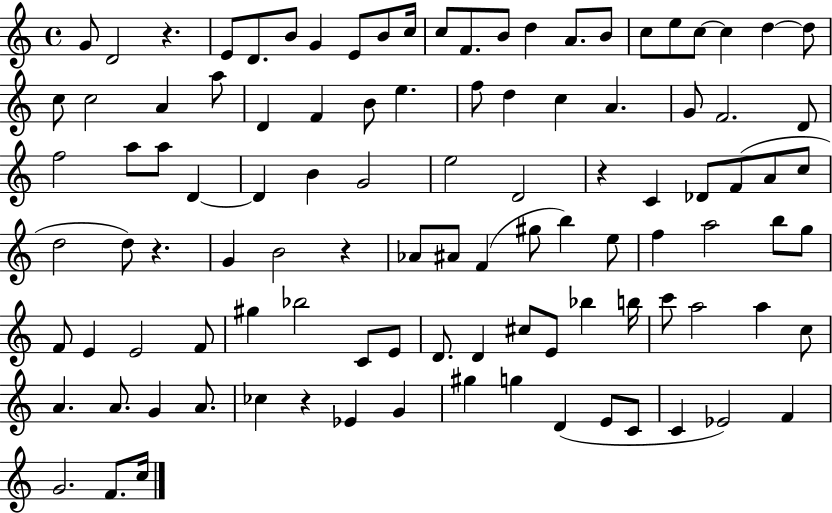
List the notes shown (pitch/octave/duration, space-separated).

G4/e D4/h R/q. E4/e D4/e. B4/e G4/q E4/e B4/e C5/s C5/e F4/e. B4/e D5/q A4/e. B4/e C5/e E5/e C5/e C5/q D5/q D5/e C5/e C5/h A4/q A5/e D4/q F4/q B4/e E5/q. F5/e D5/q C5/q A4/q. G4/e F4/h. D4/e F5/h A5/e A5/e D4/q D4/q B4/q G4/h E5/h D4/h R/q C4/q Db4/e F4/e A4/e C5/e D5/h D5/e R/q. G4/q B4/h R/q Ab4/e A#4/e F4/q G#5/e B5/q E5/e F5/q A5/h B5/e G5/e F4/e E4/q E4/h F4/e G#5/q Bb5/h C4/e E4/e D4/e. D4/q C#5/e E4/e Bb5/q B5/s C6/e A5/h A5/q C5/e A4/q. A4/e. G4/q A4/e. Cb5/q R/q Eb4/q G4/q G#5/q G5/q D4/q E4/e C4/e C4/q Eb4/h F4/q G4/h. F4/e. C5/s